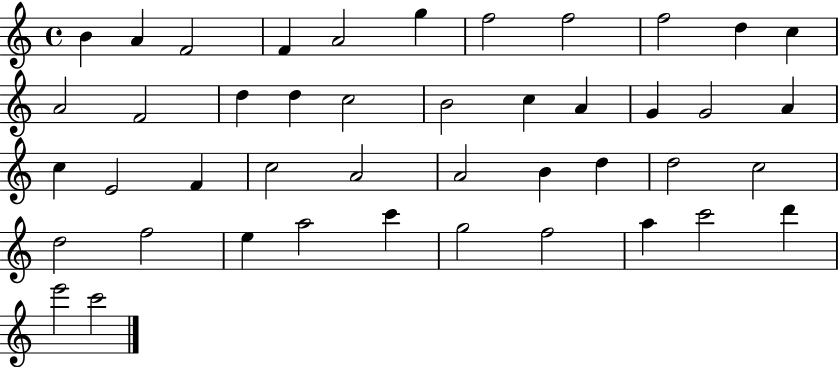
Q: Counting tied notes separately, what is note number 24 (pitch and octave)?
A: E4